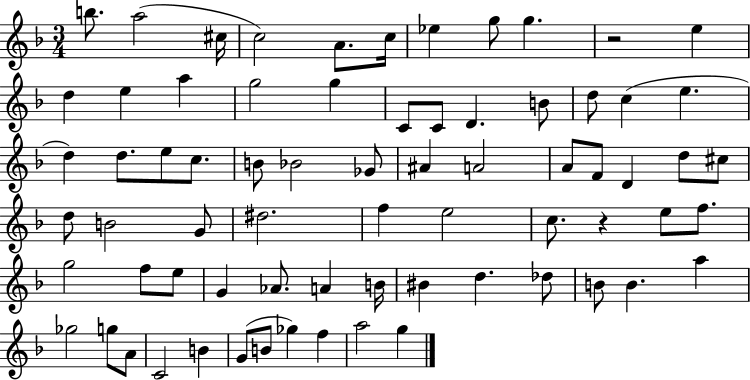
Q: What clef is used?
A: treble